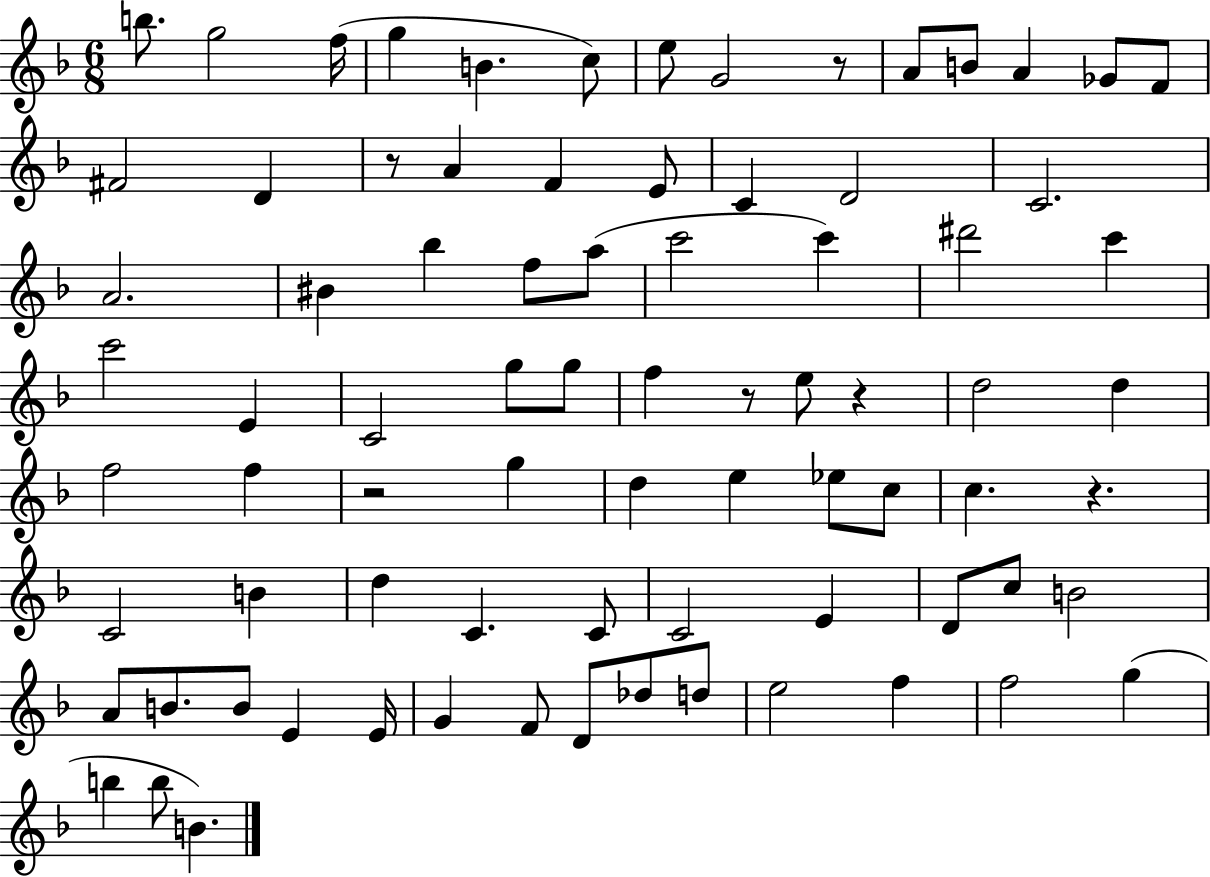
B5/e. G5/h F5/s G5/q B4/q. C5/e E5/e G4/h R/e A4/e B4/e A4/q Gb4/e F4/e F#4/h D4/q R/e A4/q F4/q E4/e C4/q D4/h C4/h. A4/h. B#4/q Bb5/q F5/e A5/e C6/h C6/q D#6/h C6/q C6/h E4/q C4/h G5/e G5/e F5/q R/e E5/e R/q D5/h D5/q F5/h F5/q R/h G5/q D5/q E5/q Eb5/e C5/e C5/q. R/q. C4/h B4/q D5/q C4/q. C4/e C4/h E4/q D4/e C5/e B4/h A4/e B4/e. B4/e E4/q E4/s G4/q F4/e D4/e Db5/e D5/e E5/h F5/q F5/h G5/q B5/q B5/e B4/q.